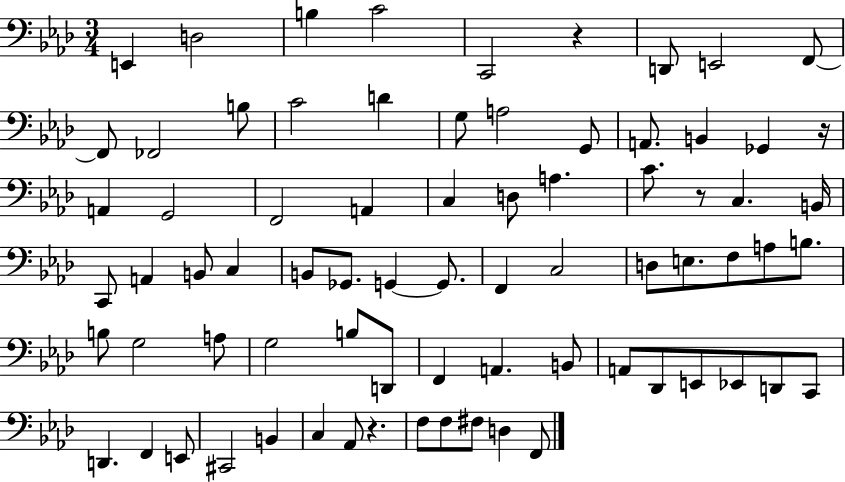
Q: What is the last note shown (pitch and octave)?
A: F2